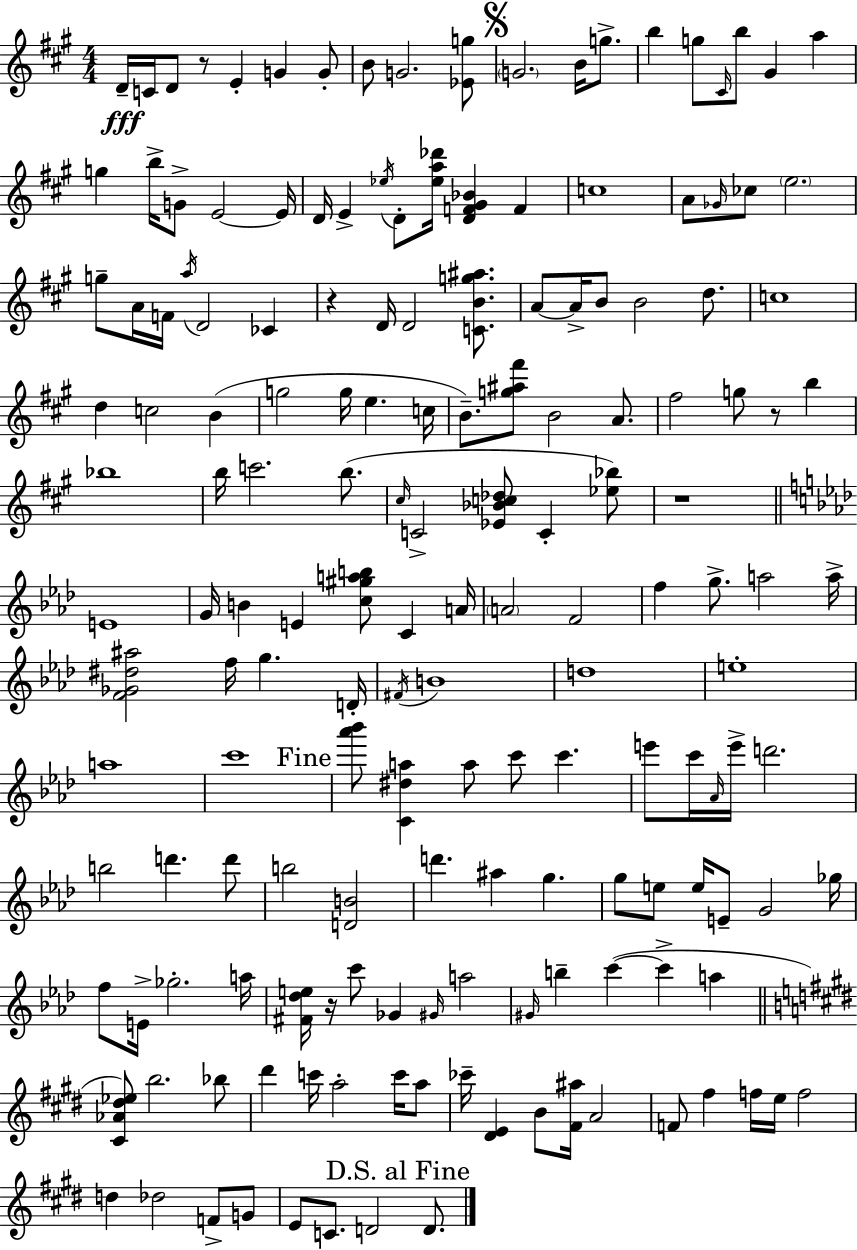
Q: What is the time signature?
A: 4/4